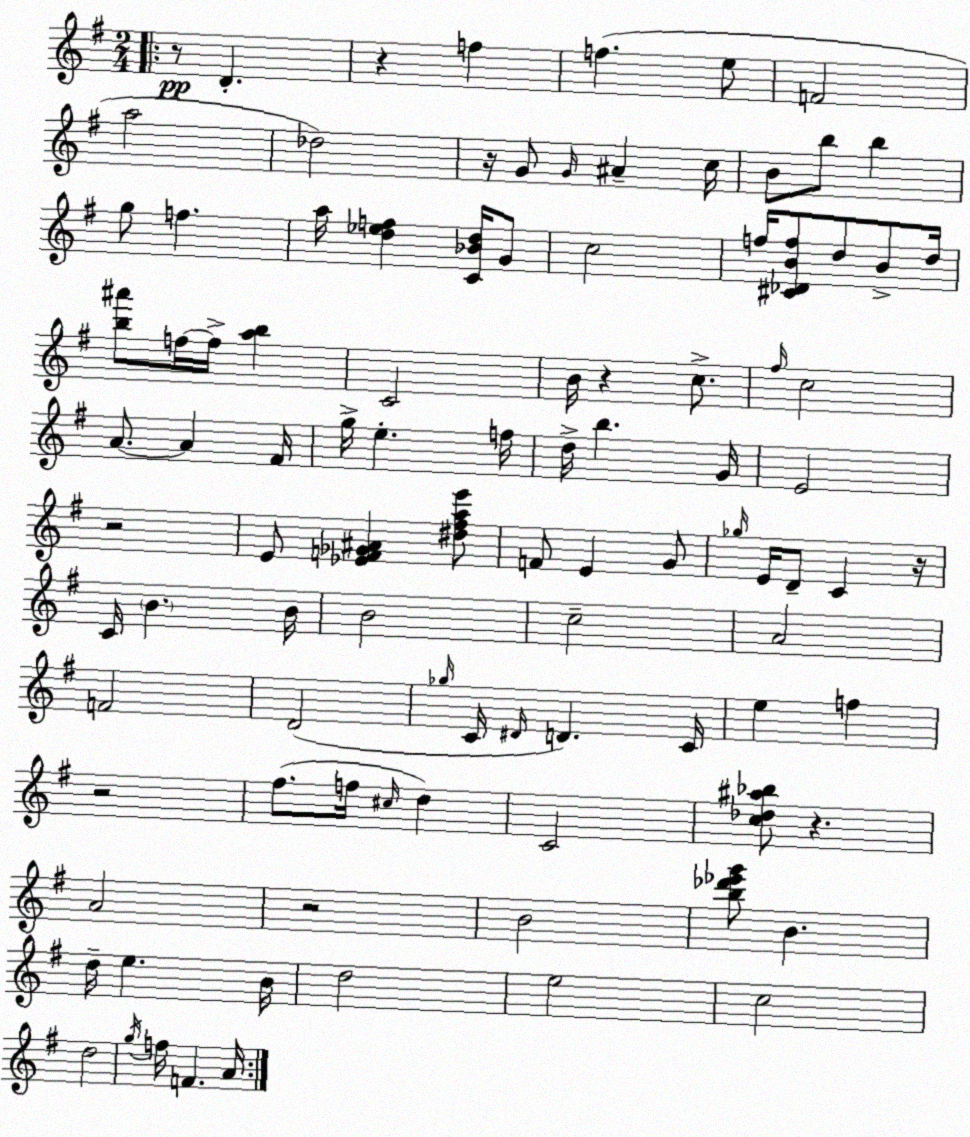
X:1
T:
M:2/4
L:1/8
K:Em
|: !pp!z .D3 | z2 =f2 | (=f3 e | =F4 |
a4 | _d4) | z/2 G {G/2} !tenuto!^A2 c/2 | B b b2 |
g =f3 | a/2 [d_e=f]2 [C_Bd]/2 G | c4 | =f/2 [^C_DB=f] =d !accent!B =d/2 |
[b^a'] =f/2- !accent!=f/2 [=ab]2 | C4 | B/2 z2 !accent!c3/2 | {f/2} c4 |
A3/2- A2 F/2 | !accent!g/2 .e3 =f/2 | !accent!d/2 b3 G/2 | E4 |
z4 | E [_E=F_G^A]2 [^d^f=a=e'] | =F E2 G | {_g/2} E/2 !tenuto!D C2 z/2 |
C/2 B3 B/2 | B4 | !tenuto!c4 | A4 |
=F4 | (D4 | {_g/2} C/2 {^D/2} =D3) C/2 | e2 =f2 |
z4 | (f3/2 =f/2 {^c/2} d2) | C4 | [c_d^a_b] z3 |
A4 | z4 | B4 | [b_d'_e'g'] B3 |
!tenuto!d/2 e3 B/2 | d4 | e4 | c4 |
d4 | {/g/2} =f/2 =F3 A/2 :|